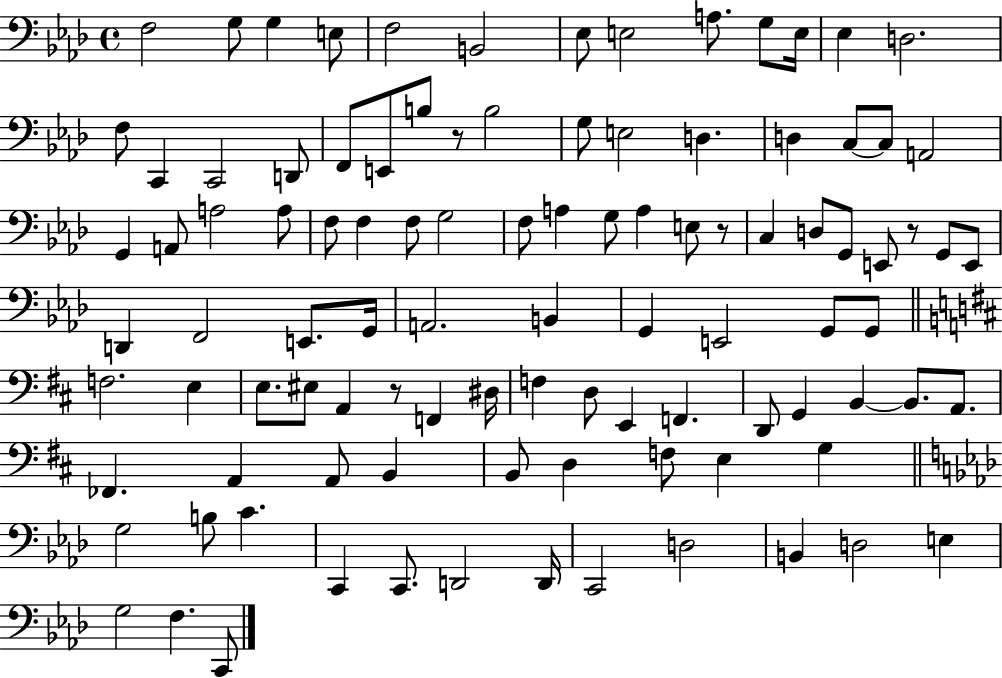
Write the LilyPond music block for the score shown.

{
  \clef bass
  \time 4/4
  \defaultTimeSignature
  \key aes \major
  f2 g8 g4 e8 | f2 b,2 | ees8 e2 a8. g8 e16 | ees4 d2. | \break f8 c,4 c,2 d,8 | f,8 e,8 b8 r8 b2 | g8 e2 d4. | d4 c8~ c8 a,2 | \break g,4 a,8 a2 a8 | f8 f4 f8 g2 | f8 a4 g8 a4 e8 r8 | c4 d8 g,8 e,8 r8 g,8 e,8 | \break d,4 f,2 e,8. g,16 | a,2. b,4 | g,4 e,2 g,8 g,8 | \bar "||" \break \key d \major f2. e4 | e8. eis8 a,4 r8 f,4 dis16 | f4 d8 e,4 f,4. | d,8 g,4 b,4~ b,8. a,8. | \break fes,4. a,4 a,8 b,4 | b,8 d4 f8 e4 g4 | \bar "||" \break \key aes \major g2 b8 c'4. | c,4 c,8. d,2 d,16 | c,2 d2 | b,4 d2 e4 | \break g2 f4. c,8 | \bar "|."
}